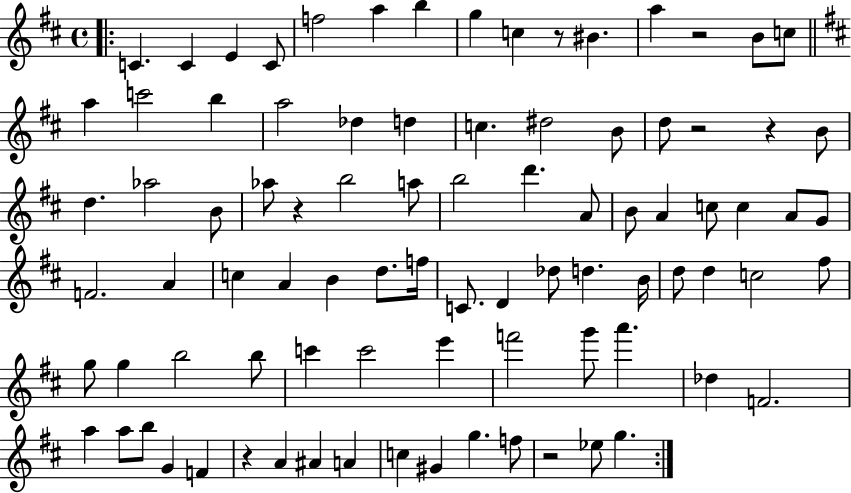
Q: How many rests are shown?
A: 7